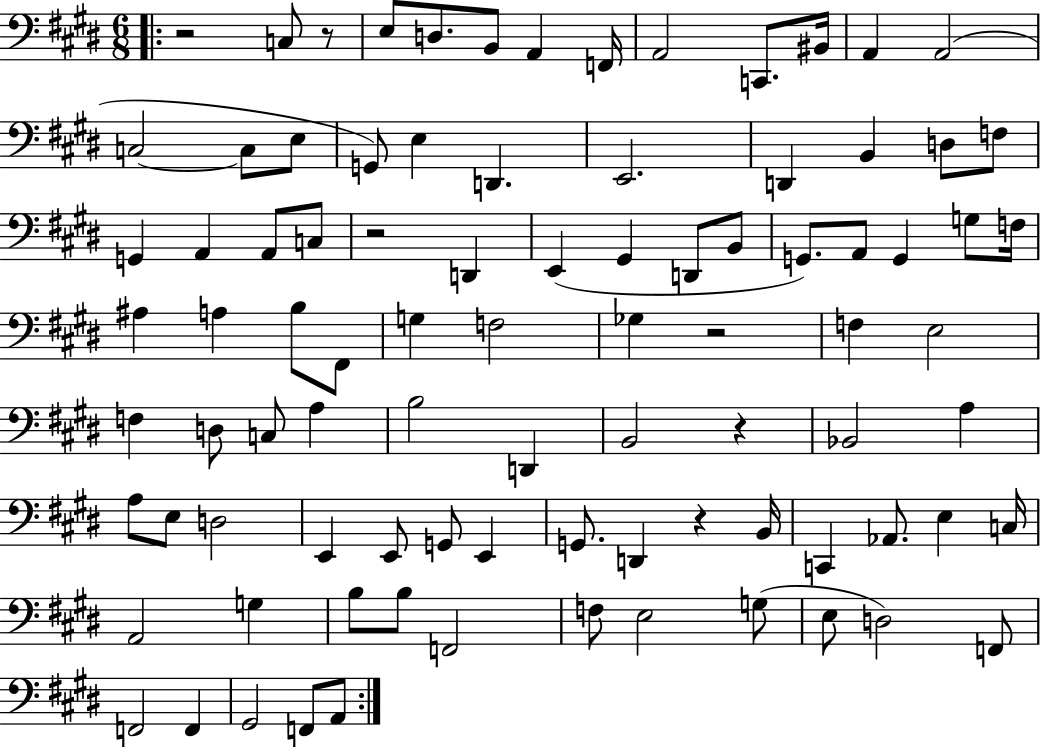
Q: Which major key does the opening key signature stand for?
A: E major